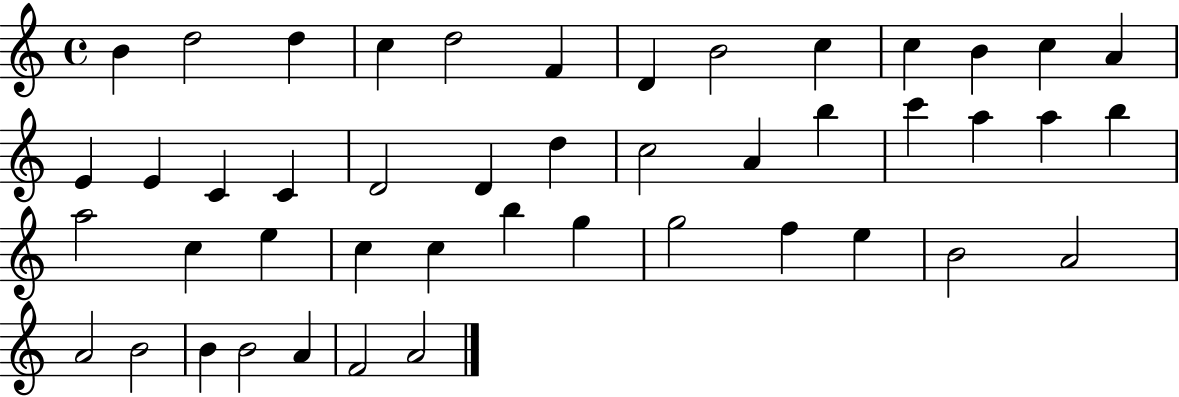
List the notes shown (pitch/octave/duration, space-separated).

B4/q D5/h D5/q C5/q D5/h F4/q D4/q B4/h C5/q C5/q B4/q C5/q A4/q E4/q E4/q C4/q C4/q D4/h D4/q D5/q C5/h A4/q B5/q C6/q A5/q A5/q B5/q A5/h C5/q E5/q C5/q C5/q B5/q G5/q G5/h F5/q E5/q B4/h A4/h A4/h B4/h B4/q B4/h A4/q F4/h A4/h